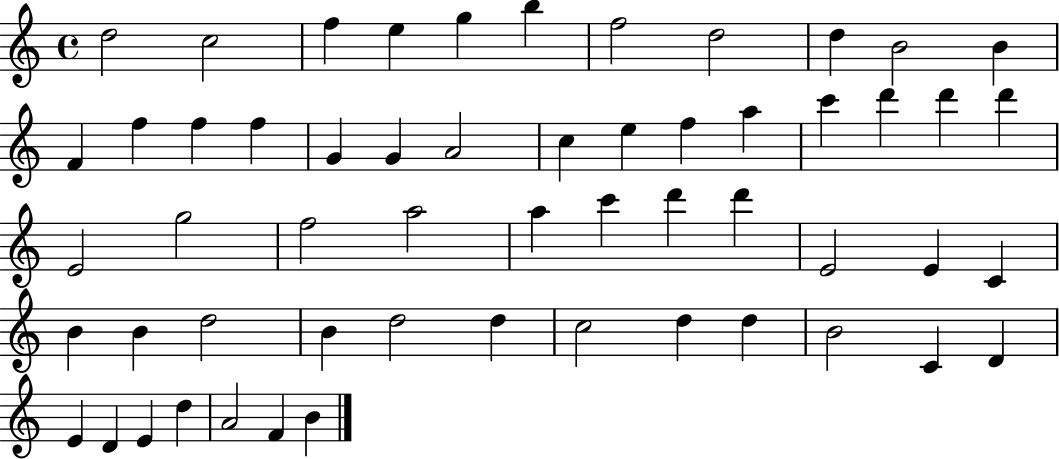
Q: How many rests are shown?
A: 0